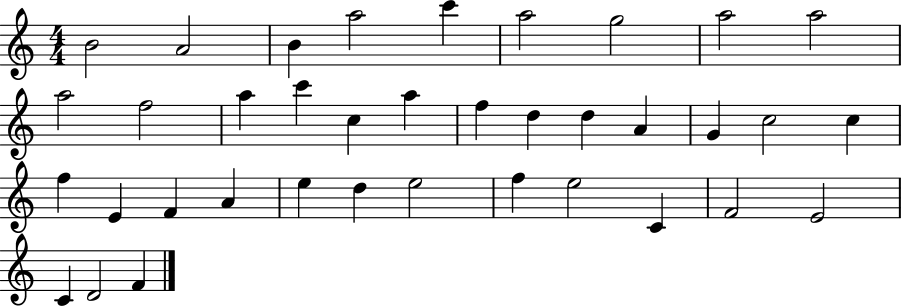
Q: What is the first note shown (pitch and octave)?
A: B4